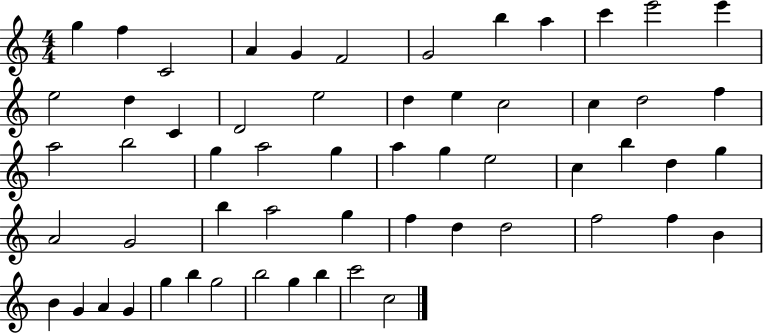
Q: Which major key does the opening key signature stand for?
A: C major